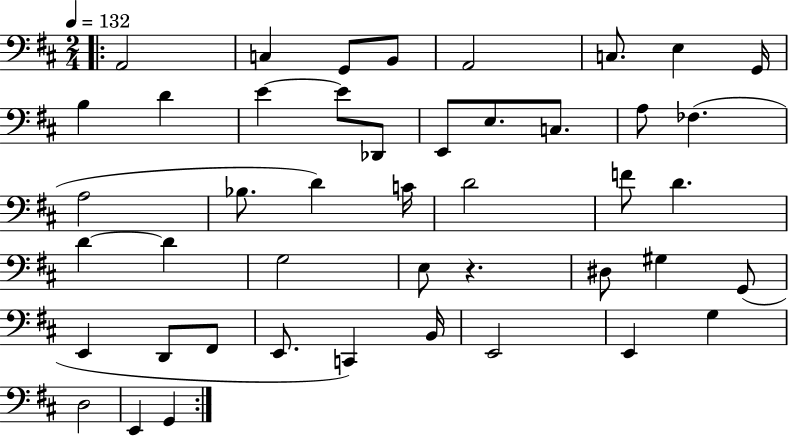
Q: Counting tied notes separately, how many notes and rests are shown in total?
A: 45